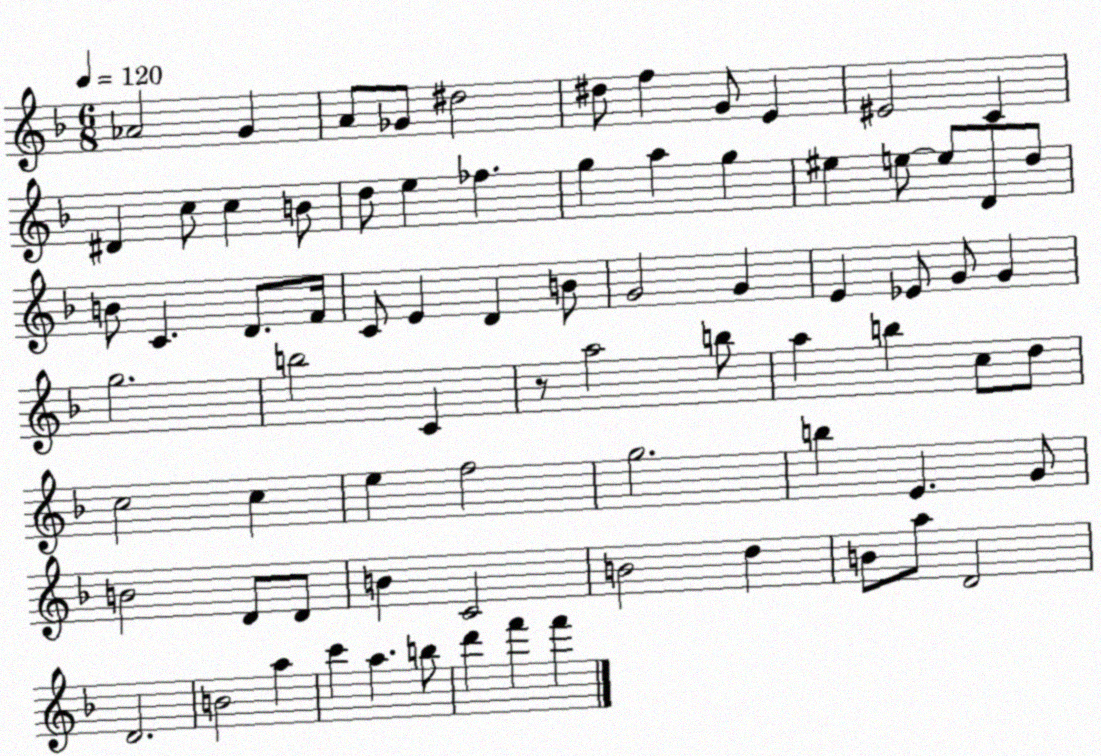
X:1
T:
M:6/8
L:1/8
Q:1/4=120
K:F
_A4 G2 | A _G ^d4 | ^d f2 G E2 | ^E4 C2 |
^D2 c c2 =B | d e2 _f3 | g2 a2 g2 | ^e2 =e- =e D d |
=B C3 D3/2 F/2 | C E2 D2 =B | G4 G2 | E2 _E G G2 |
g6 | =b4 C2 | z a4 =b | a2 =b2 c d |
c4 c2 | e2 f4 | g6 | =b2 E3 G |
=B4 D D | =B2 C4 | =B4 d2 | =B a D4 |
D6 | =B4 a2 | c'2 a3 =b | d'2 f'2 f'2 |]